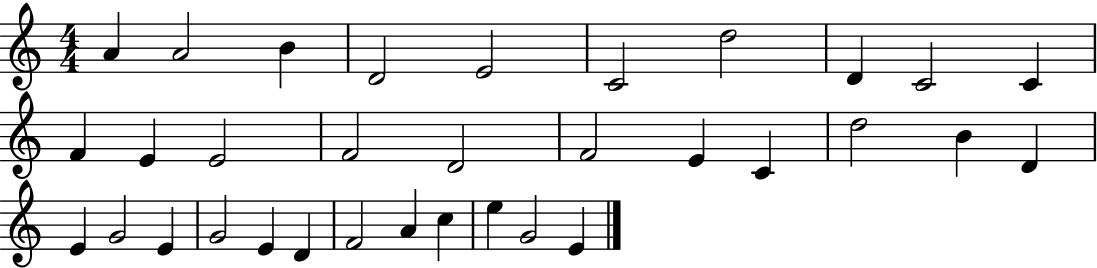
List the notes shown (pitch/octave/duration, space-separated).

A4/q A4/h B4/q D4/h E4/h C4/h D5/h D4/q C4/h C4/q F4/q E4/q E4/h F4/h D4/h F4/h E4/q C4/q D5/h B4/q D4/q E4/q G4/h E4/q G4/h E4/q D4/q F4/h A4/q C5/q E5/q G4/h E4/q